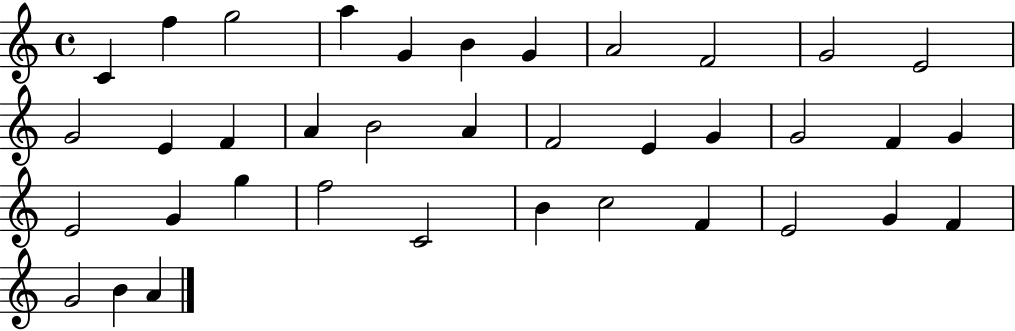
C4/q F5/q G5/h A5/q G4/q B4/q G4/q A4/h F4/h G4/h E4/h G4/h E4/q F4/q A4/q B4/h A4/q F4/h E4/q G4/q G4/h F4/q G4/q E4/h G4/q G5/q F5/h C4/h B4/q C5/h F4/q E4/h G4/q F4/q G4/h B4/q A4/q